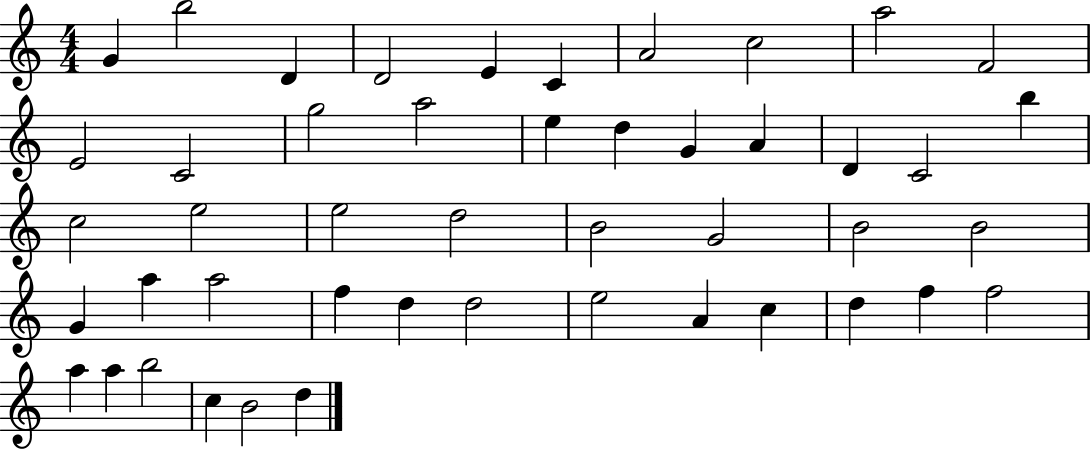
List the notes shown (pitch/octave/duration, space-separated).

G4/q B5/h D4/q D4/h E4/q C4/q A4/h C5/h A5/h F4/h E4/h C4/h G5/h A5/h E5/q D5/q G4/q A4/q D4/q C4/h B5/q C5/h E5/h E5/h D5/h B4/h G4/h B4/h B4/h G4/q A5/q A5/h F5/q D5/q D5/h E5/h A4/q C5/q D5/q F5/q F5/h A5/q A5/q B5/h C5/q B4/h D5/q